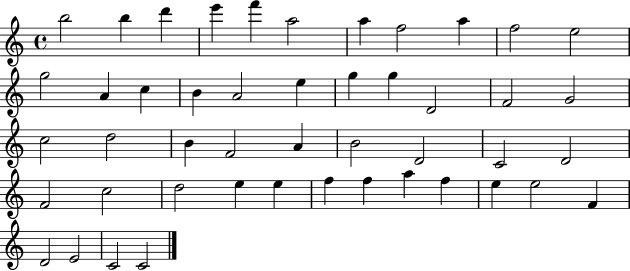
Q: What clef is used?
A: treble